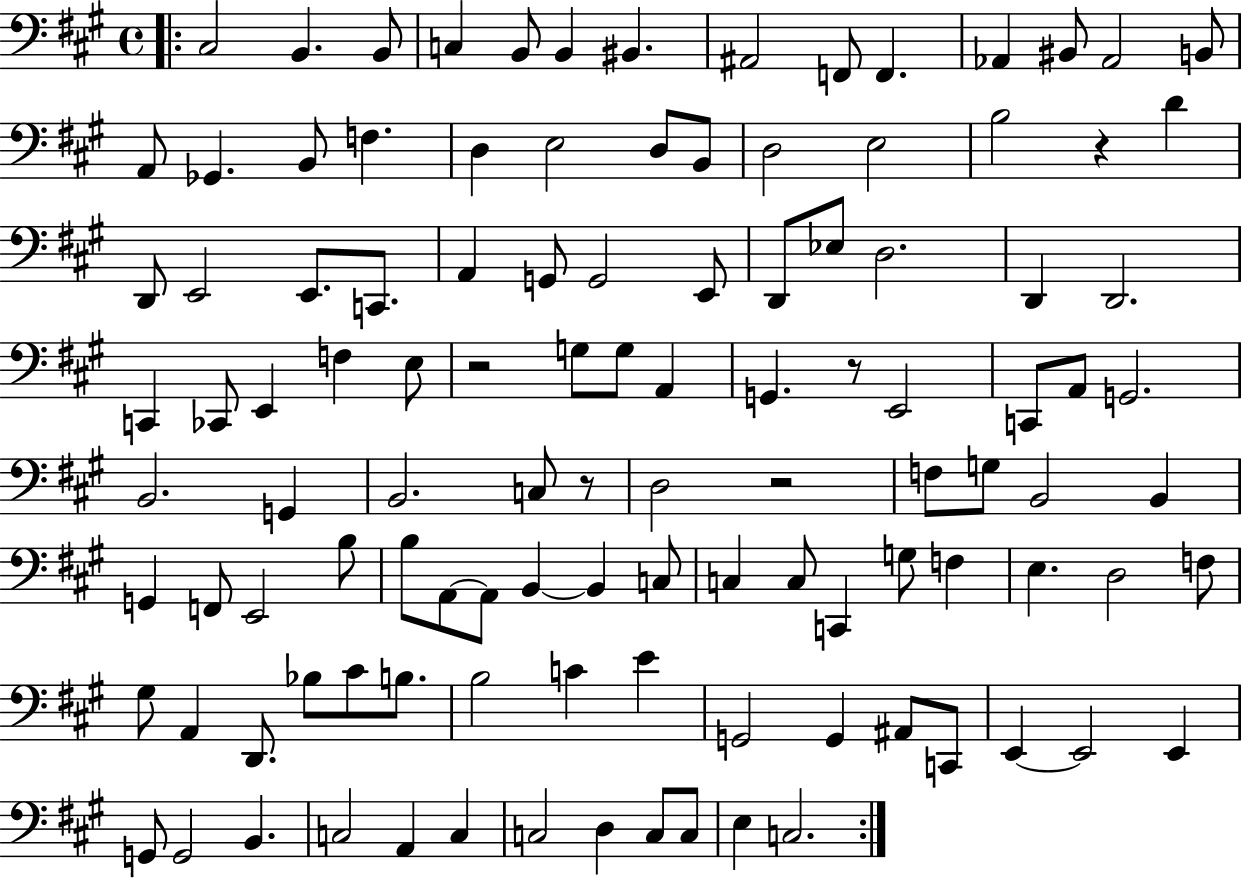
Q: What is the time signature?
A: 4/4